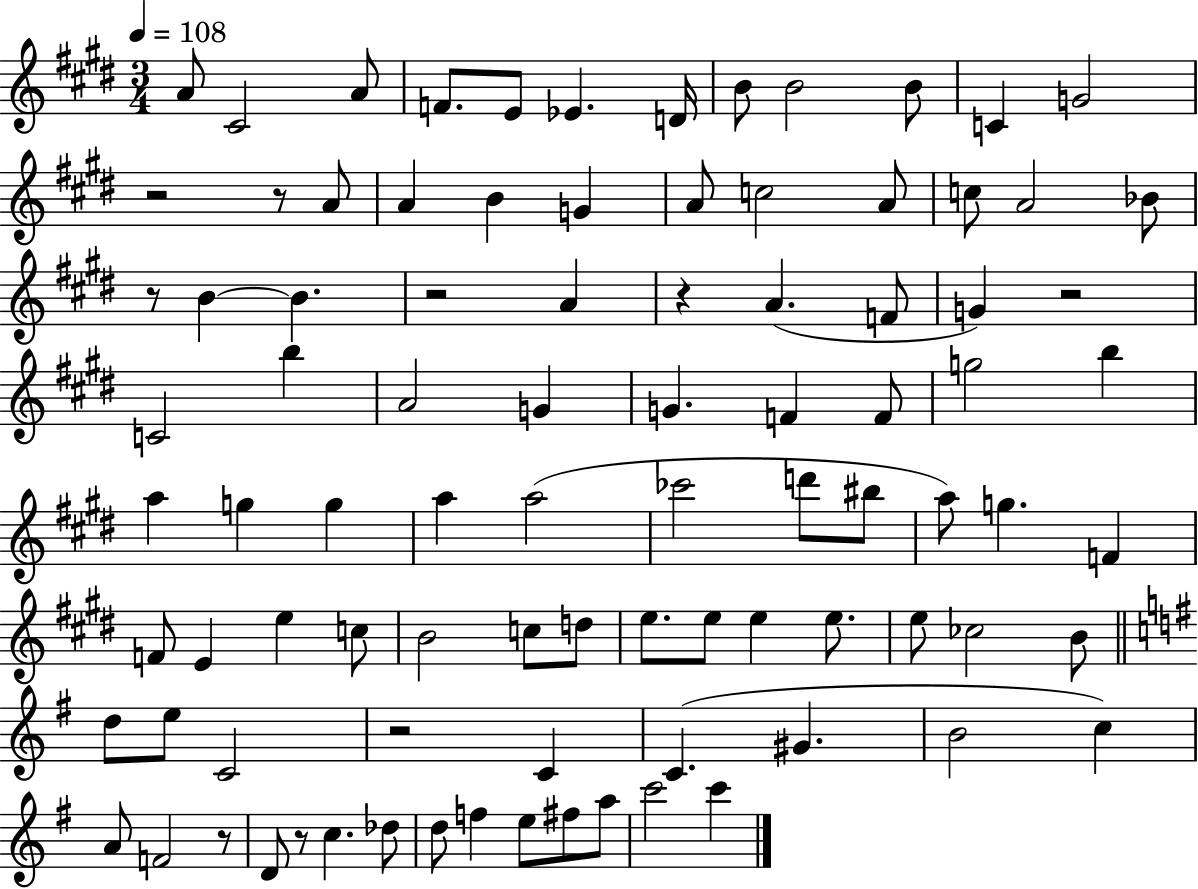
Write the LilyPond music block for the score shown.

{
  \clef treble
  \numericTimeSignature
  \time 3/4
  \key e \major
  \tempo 4 = 108
  a'8 cis'2 a'8 | f'8. e'8 ees'4. d'16 | b'8 b'2 b'8 | c'4 g'2 | \break r2 r8 a'8 | a'4 b'4 g'4 | a'8 c''2 a'8 | c''8 a'2 bes'8 | \break r8 b'4~ b'4. | r2 a'4 | r4 a'4.( f'8 | g'4) r2 | \break c'2 b''4 | a'2 g'4 | g'4. f'4 f'8 | g''2 b''4 | \break a''4 g''4 g''4 | a''4 a''2( | ces'''2 d'''8 bis''8 | a''8) g''4. f'4 | \break f'8 e'4 e''4 c''8 | b'2 c''8 d''8 | e''8. e''8 e''4 e''8. | e''8 ces''2 b'8 | \break \bar "||" \break \key g \major d''8 e''8 c'2 | r2 c'4 | c'4.( gis'4. | b'2 c''4) | \break a'8 f'2 r8 | d'8 r8 c''4. des''8 | d''8 f''4 e''8 fis''8 a''8 | c'''2 c'''4 | \break \bar "|."
}